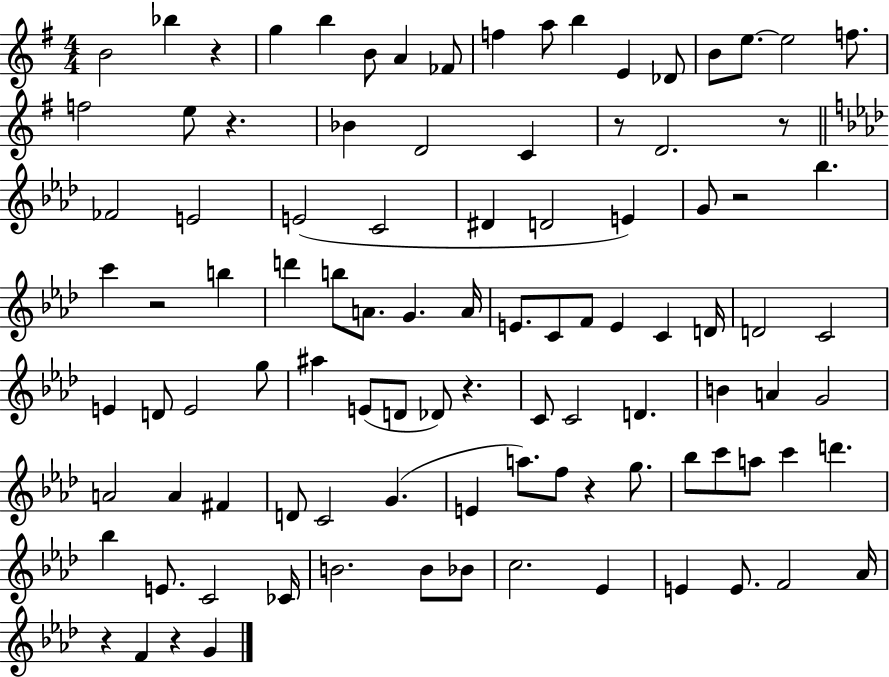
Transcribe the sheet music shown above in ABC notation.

X:1
T:
M:4/4
L:1/8
K:G
B4 _b2 z2 | g2 b2 B A2 _F | =f2 a b2 E2 _D | B e3/2- e4 =f3/2 |
=f4 e z3 | _B2 D4 C2 | z D6 z ||
K:Ab
_F4 =E4 | (=E4 C4 | ^D2 =D4 =E2) | G z4 b3 |
c'2 z4 =b2 | =d'2 =b =A3/2 G3 =A/2 | =E3/2 C F =E2 C2 =D/2 | =D4 C4 |
=E2 =D =E4 g | ^a2 (=E =D _D) z3 | C C4 =D3 | =B2 =A2 G4 |
=A4 =A2 ^F2 | =D C4 (G3 | =E2 =a3/2) f z2 g3/2 | b c' =a c'2 =d'3 |
b2 =E3/2 C4 _C/2 | =B6 =B _B | c6 E2 | =E2 =E3/2 F4 A/2 |
z2 F2 z2 G2 |]